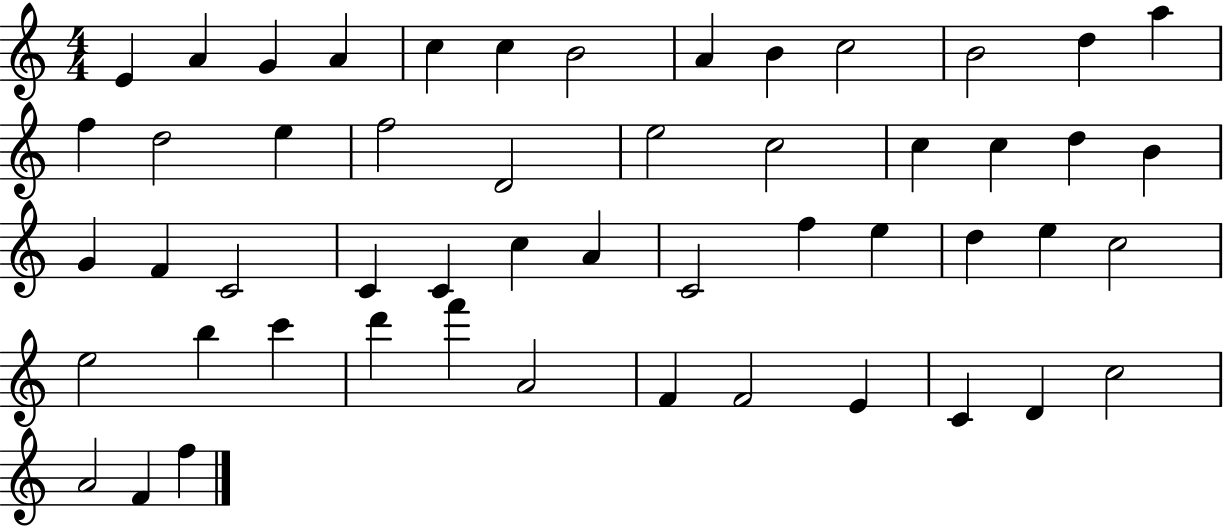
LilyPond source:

{
  \clef treble
  \numericTimeSignature
  \time 4/4
  \key c \major
  e'4 a'4 g'4 a'4 | c''4 c''4 b'2 | a'4 b'4 c''2 | b'2 d''4 a''4 | \break f''4 d''2 e''4 | f''2 d'2 | e''2 c''2 | c''4 c''4 d''4 b'4 | \break g'4 f'4 c'2 | c'4 c'4 c''4 a'4 | c'2 f''4 e''4 | d''4 e''4 c''2 | \break e''2 b''4 c'''4 | d'''4 f'''4 a'2 | f'4 f'2 e'4 | c'4 d'4 c''2 | \break a'2 f'4 f''4 | \bar "|."
}